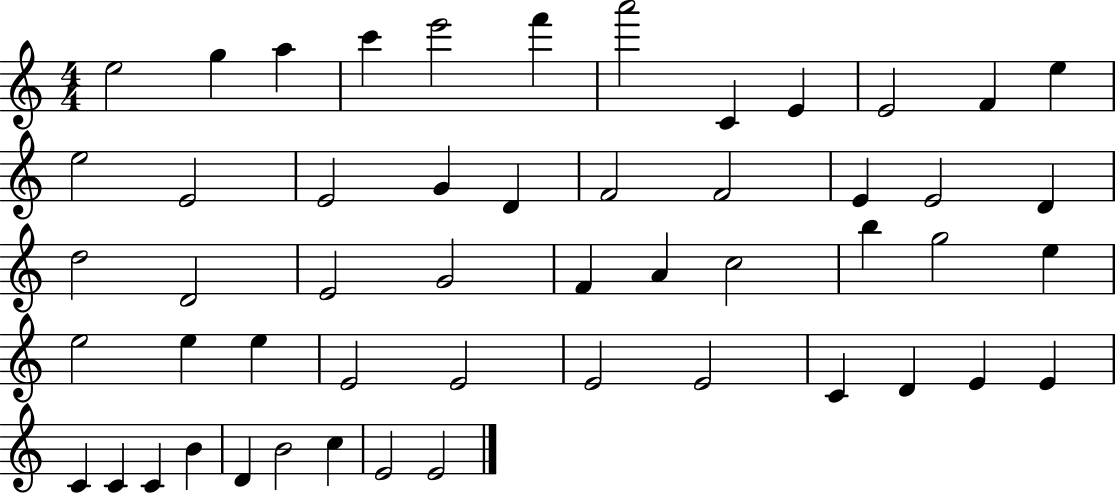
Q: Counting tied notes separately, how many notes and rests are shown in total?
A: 52